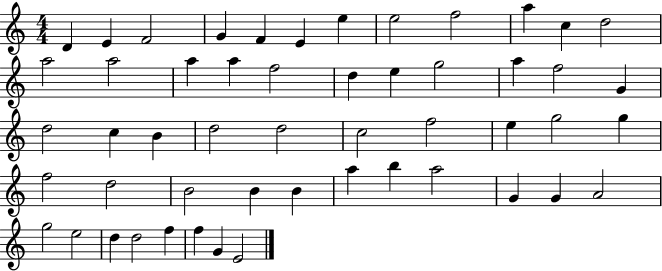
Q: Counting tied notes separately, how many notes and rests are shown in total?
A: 52